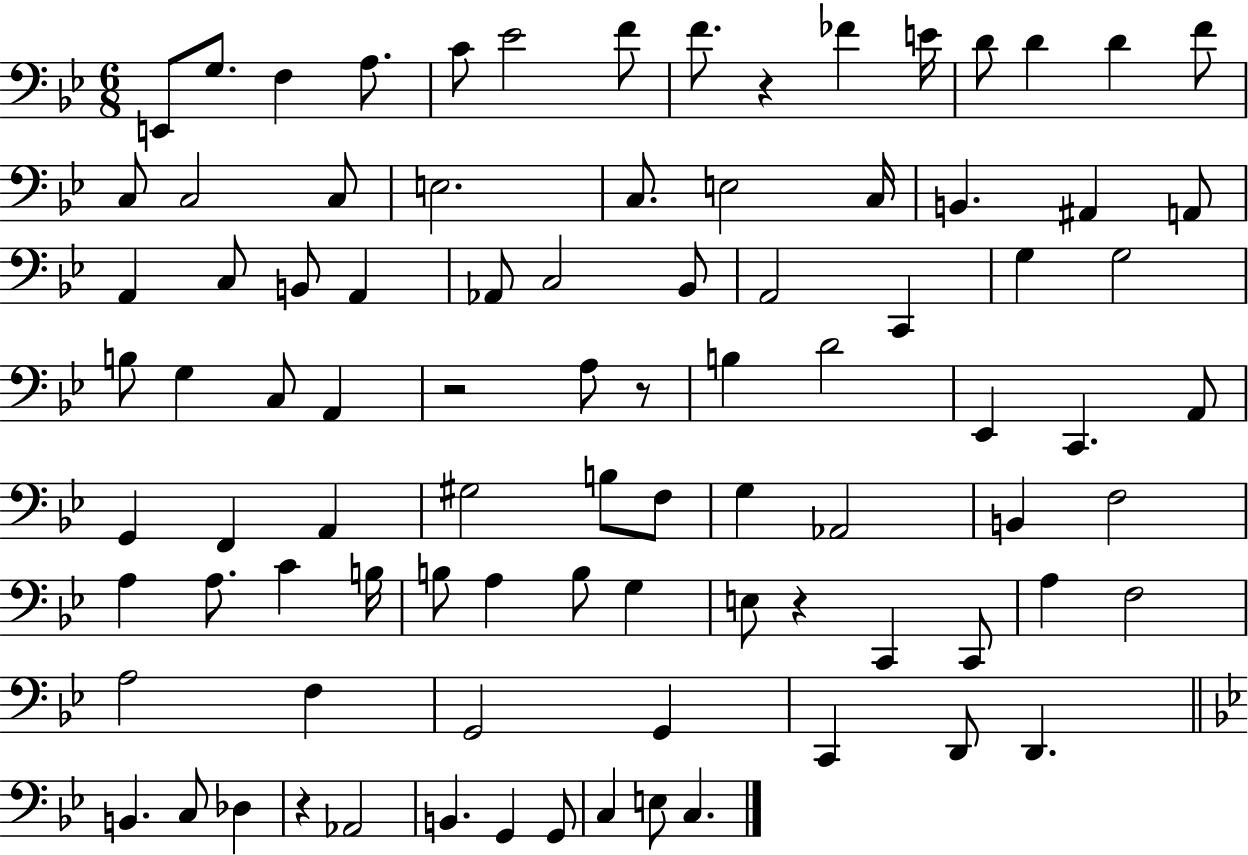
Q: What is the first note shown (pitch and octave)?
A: E2